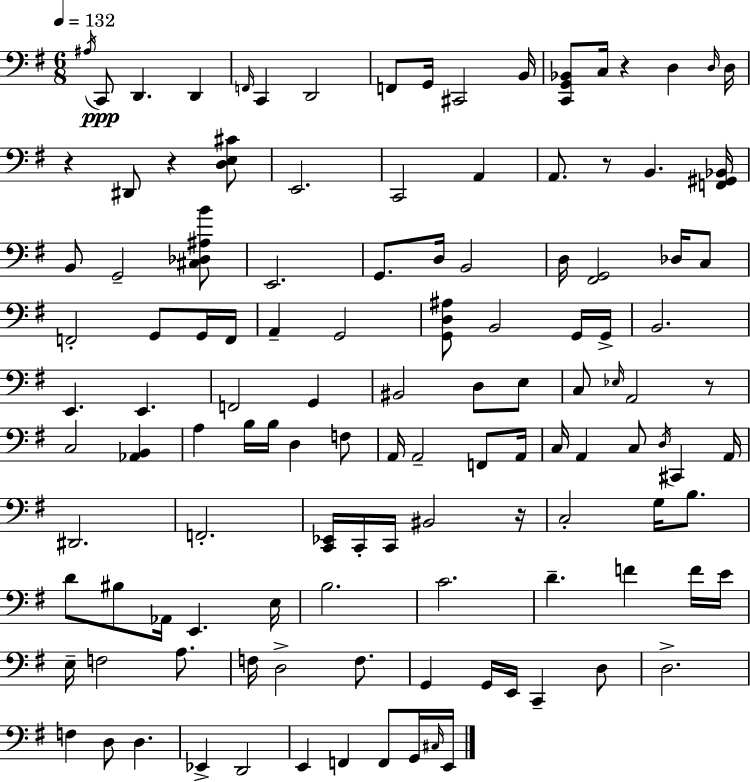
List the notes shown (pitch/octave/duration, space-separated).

{A#3/s} C2/e D2/q. D2/q {F2/s} C2/q D2/h F2/e G2/s C#2/h B2/s [C2,G2,Bb2]/e C3/s R/q D3/q {D3/s} D3/s R/q D#2/e R/q [D3,E3,C#4]/e E2/h. C2/h A2/q A2/e. R/e B2/q. [F2,G#2,Bb2]/s B2/e G2/h [C#3,Db3,A#3,B4]/e E2/h. G2/e. D3/s B2/h D3/s [F#2,G2]/h Db3/s C3/e F2/h G2/e G2/s F2/s A2/q G2/h [G2,D3,A#3]/e B2/h G2/s G2/s B2/h. E2/q. E2/q. F2/h G2/q B#2/h D3/e E3/e C3/e {Eb3/s} A2/h R/e C3/h [Ab2,B2]/q A3/q B3/s B3/s D3/q F3/e A2/s A2/h F2/e A2/s C3/s A2/q C3/e {D3/s} C#2/q A2/s D#2/h. F2/h. [C2,Eb2]/s C2/s C2/s B#2/h R/s C3/h G3/s B3/e. D4/e B#3/e Ab2/s E2/q. E3/s B3/h. C4/h. D4/q. F4/q F4/s E4/s E3/s F3/h A3/e. F3/s D3/h F3/e. G2/q G2/s E2/s C2/q D3/e D3/h. F3/q D3/e D3/q. Eb2/q D2/h E2/q F2/q F2/e G2/s {C#3/s} E2/s